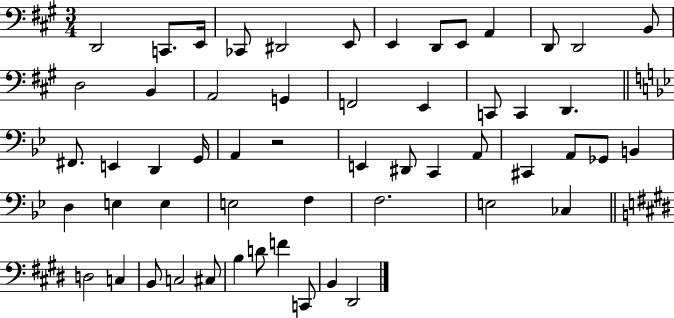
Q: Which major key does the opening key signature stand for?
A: A major